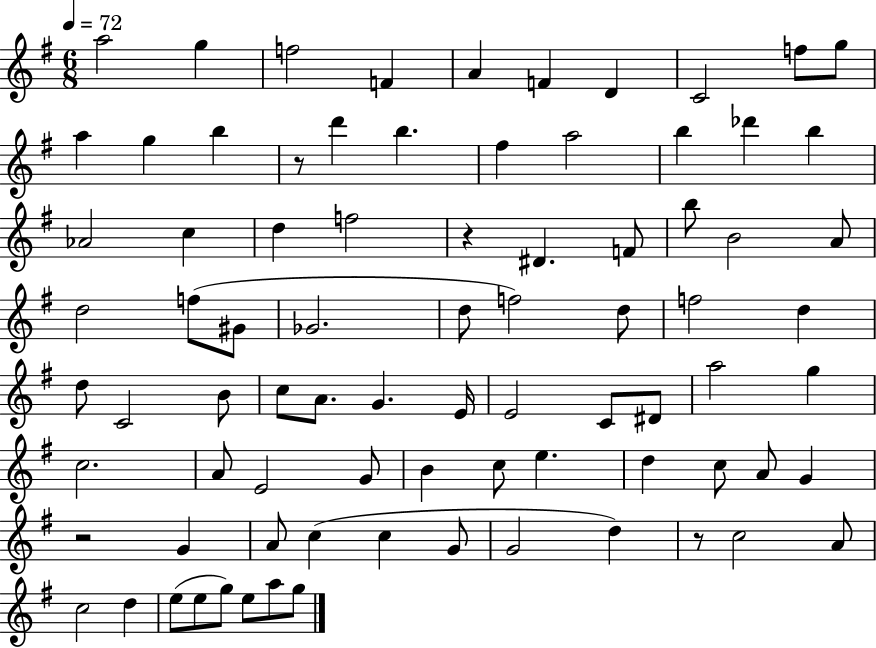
X:1
T:
M:6/8
L:1/8
Q:1/4=72
K:G
a4 g2 | =f4 =F2 | A2 =F2 D2 | C4 =f g |
a2 g2 b2 | z d'2 b3 | f2 a4 | b2 _d'2 b2 |
_A4 c2 | d2 =f4 | z2 ^D3 =F | b B4 A |
d4 (=f ^G | _G6 | d =f4) d | =f4 d2 |
d C4 B | c A3/2 G3 E/2 | E4 C ^D | a4 g2 |
c6 | A E4 G | B2 c e3 | d2 c A G2 |
z4 G2 | A (c2 c2 G | G4 d2) | z c4 A |
c4 d2 | (e e g) e a g |]